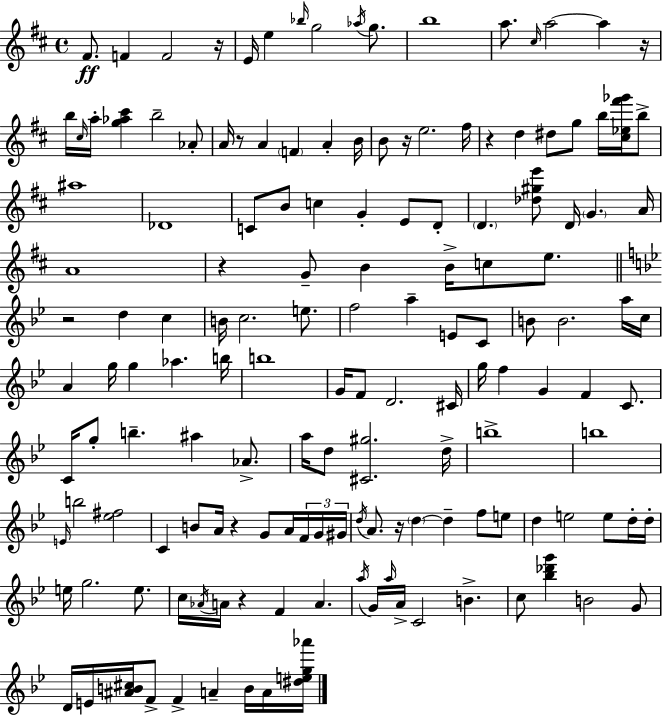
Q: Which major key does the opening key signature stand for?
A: D major